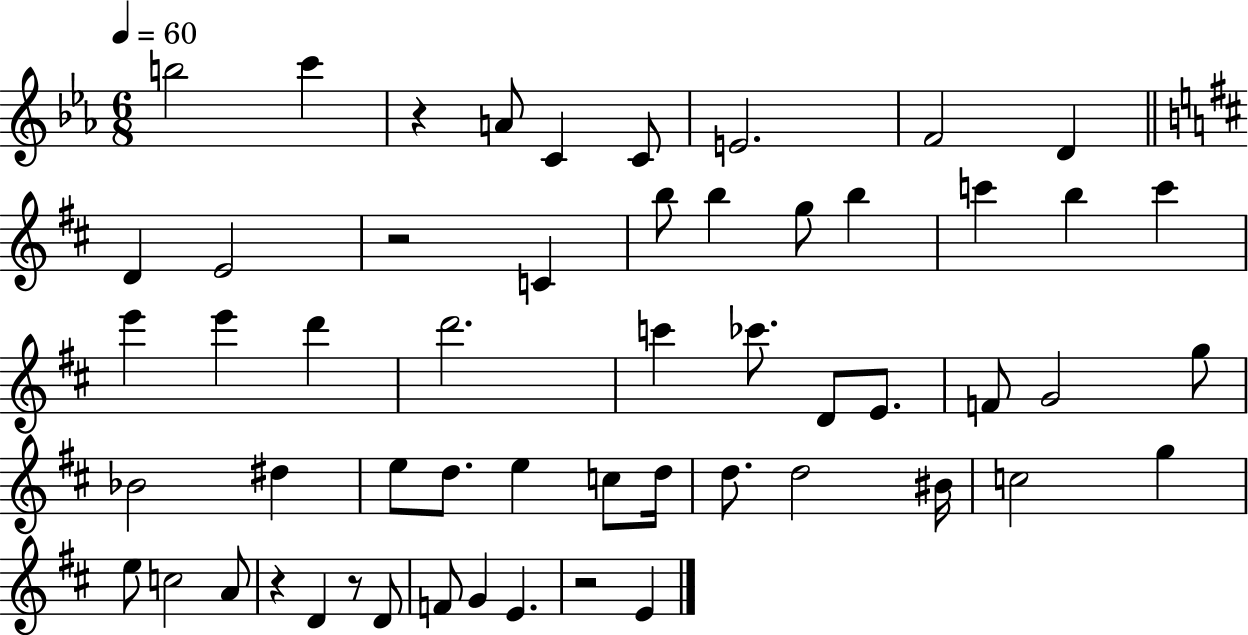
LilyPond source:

{
  \clef treble
  \numericTimeSignature
  \time 6/8
  \key ees \major
  \tempo 4 = 60
  b''2 c'''4 | r4 a'8 c'4 c'8 | e'2. | f'2 d'4 | \break \bar "||" \break \key d \major d'4 e'2 | r2 c'4 | b''8 b''4 g''8 b''4 | c'''4 b''4 c'''4 | \break e'''4 e'''4 d'''4 | d'''2. | c'''4 ces'''8. d'8 e'8. | f'8 g'2 g''8 | \break bes'2 dis''4 | e''8 d''8. e''4 c''8 d''16 | d''8. d''2 bis'16 | c''2 g''4 | \break e''8 c''2 a'8 | r4 d'4 r8 d'8 | f'8 g'4 e'4. | r2 e'4 | \break \bar "|."
}